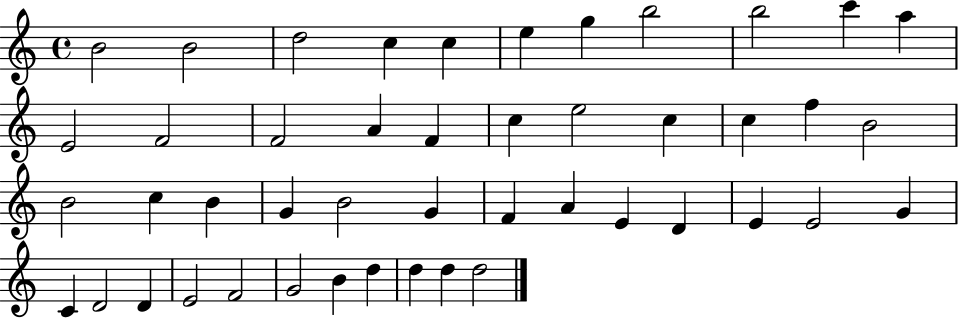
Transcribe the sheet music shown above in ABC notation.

X:1
T:
M:C
L:1/8
K:C
B4 B4 | d4 c2 c2 | e2 g2 b4 | b4 c'2 a2 |
E4 F4 | F4 A2 F2 | c2 e4 c2 | c2 f2 B4 |
B4 c2 B2 | G2 B4 G2 | F2 A2 E2 D2 | E2 E4 G2 |
C2 D4 D2 | E4 F4 | G4 B2 d2 | d2 d2 d4 |]